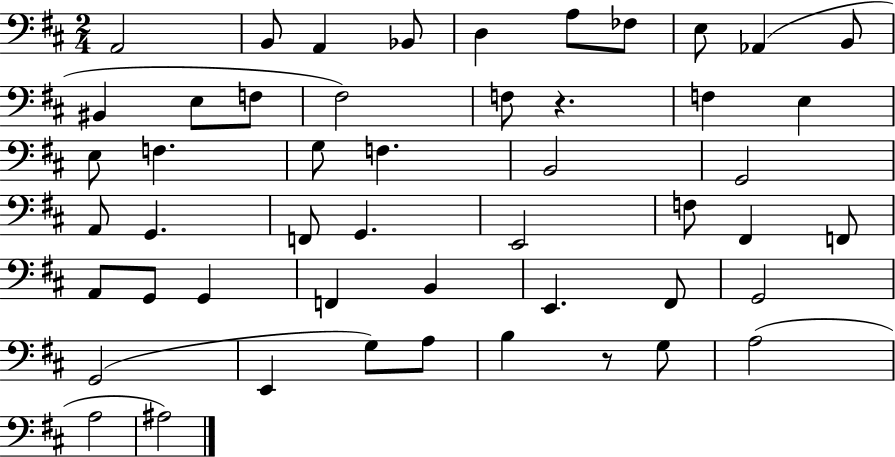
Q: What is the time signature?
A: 2/4